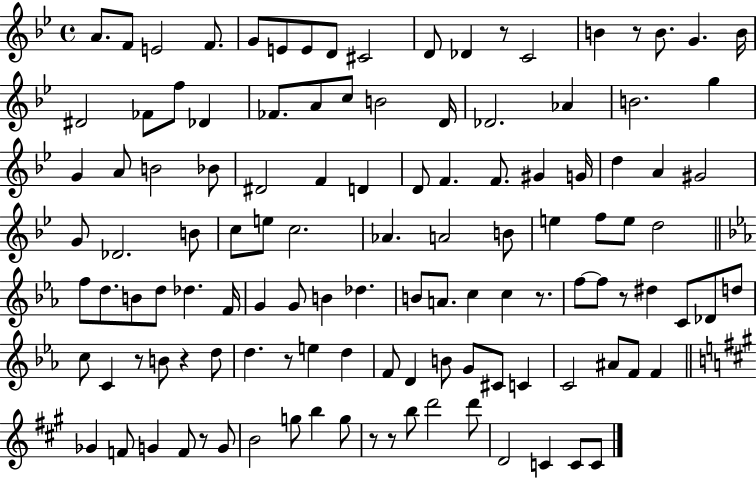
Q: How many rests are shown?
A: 10